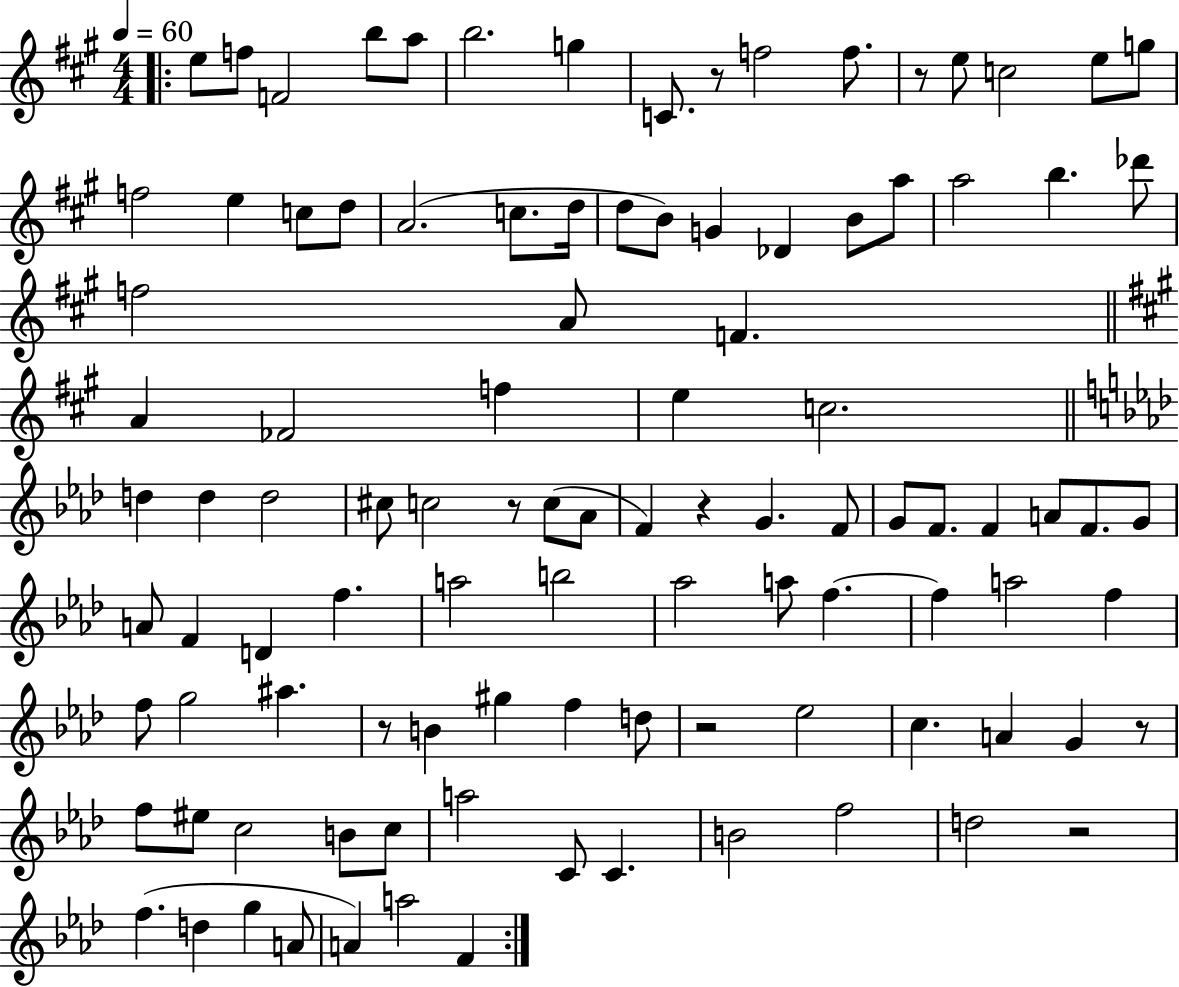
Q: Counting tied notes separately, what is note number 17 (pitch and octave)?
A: C5